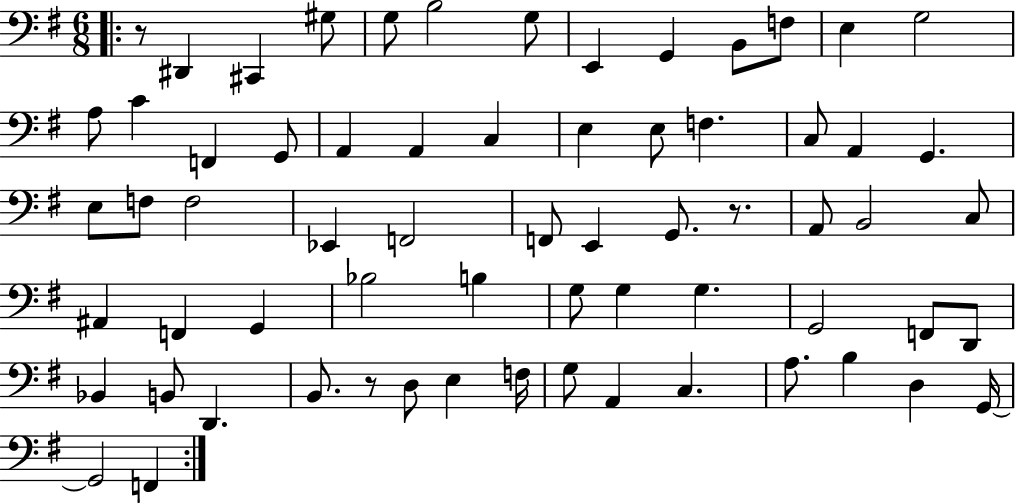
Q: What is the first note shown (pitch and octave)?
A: D#2